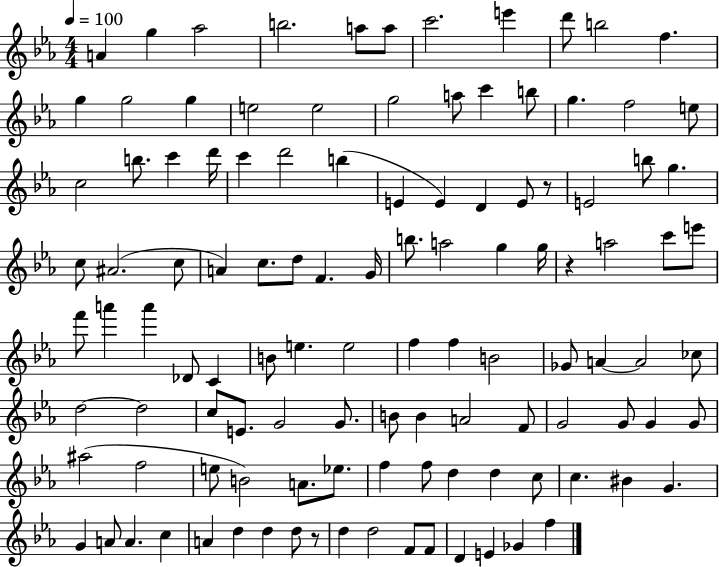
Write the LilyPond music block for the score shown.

{
  \clef treble
  \numericTimeSignature
  \time 4/4
  \key ees \major
  \tempo 4 = 100
  a'4 g''4 aes''2 | b''2. a''8 a''8 | c'''2. e'''4 | d'''8 b''2 f''4. | \break g''4 g''2 g''4 | e''2 e''2 | g''2 a''8 c'''4 b''8 | g''4. f''2 e''8 | \break c''2 b''8. c'''4 d'''16 | c'''4 d'''2 b''4( | e'4 e'4) d'4 e'8 r8 | e'2 b''8 g''4. | \break c''8 ais'2.( c''8 | a'4) c''8. d''8 f'4. g'16 | b''8. a''2 g''4 g''16 | r4 a''2 c'''8 e'''8 | \break f'''8 a'''4 a'''4 des'8 c'4 | b'8 e''4. e''2 | f''4 f''4 b'2 | ges'8 a'4~ a'2 ces''8 | \break d''2~ d''2 | c''8 e'8. g'2 g'8. | b'8 b'4 a'2 f'8 | g'2 g'8 g'4 g'8 | \break ais''2( f''2 | e''8 b'2) a'8. ees''8. | f''4 f''8 d''4 d''4 c''8 | c''4. bis'4 g'4. | \break g'4 a'8 a'4. c''4 | a'4 d''4 d''4 d''8 r8 | d''4 d''2 f'8 f'8 | d'4 e'4 ges'4 f''4 | \break \bar "|."
}